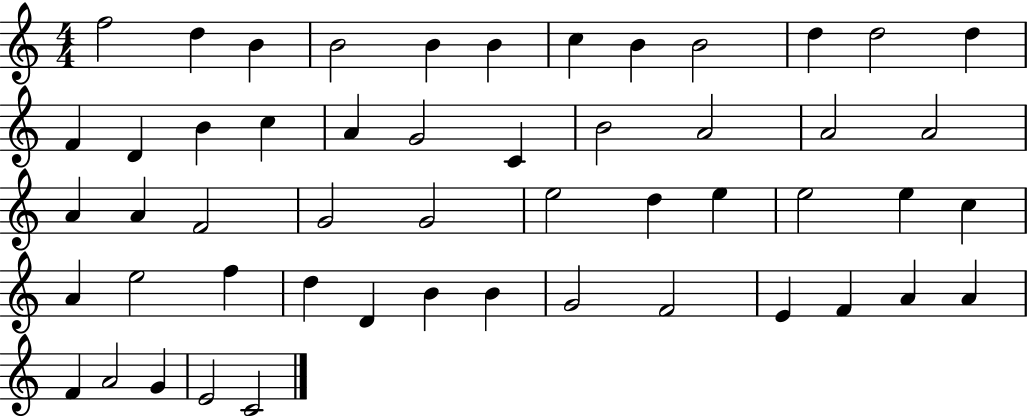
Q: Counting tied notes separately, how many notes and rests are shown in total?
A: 52